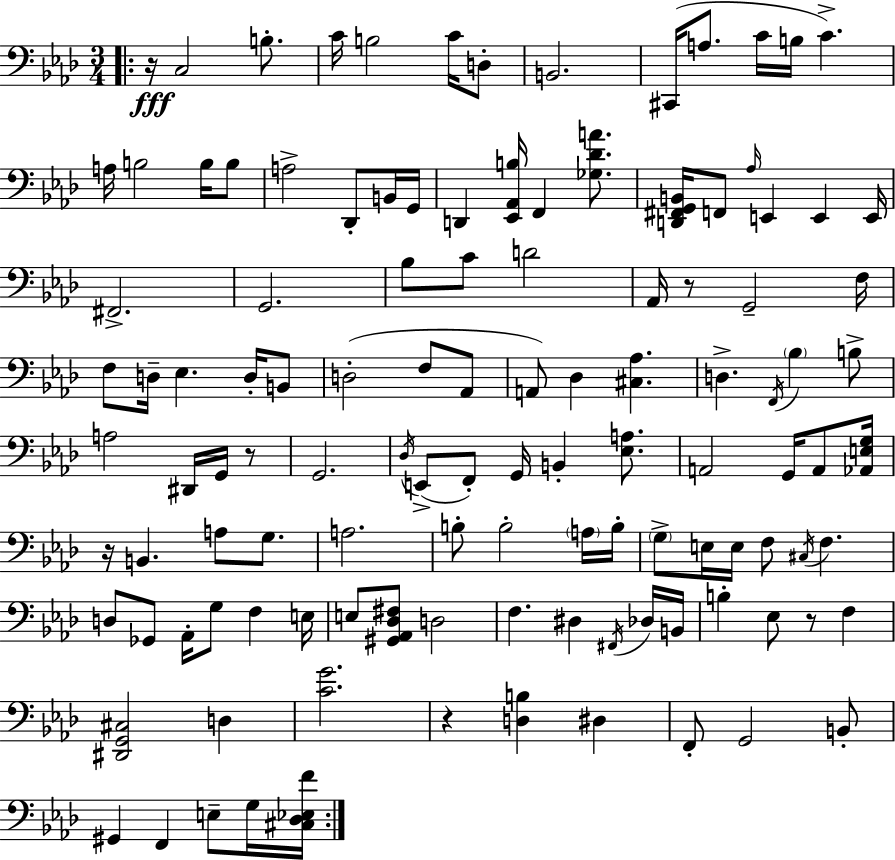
X:1
T:
M:3/4
L:1/8
K:Fm clef=bass
|: !fff!z/2 C,4 .=B,3/2 | C/2 =B,4 C/2 .=D, | =B,,6 | (^C,,/2 =A,3/2 =C/2 =B,/2 !accent!=C3) |
=A,/2 =B,4 =B,/2 =B, | !accent!=A,4 .D,, =B,,/2 G,,/2 | =D,,2 [E,,A,,=B,]/2 F,,2 [_G,_D=A]3/2 | [=D,,^F,,G,,=B,,]/2 =F,, {A,/2} =E,,2 =E,,2 =E,,/2 |
!accent!^F,,6 | G,,6 | B, C =D4 | A,,/2 z !tenuto!G,,4 F,/2 |
F, !tenuto!=D,/2 E,3 .=D,/2 =B,, | (.=D,4 F, A,, | =A,,) D,2 [^C,_A,]3 | !accent!=D,3 {/F,,/2} B,2 !accent!=B, |
=A,4 ^D,,/2 G,,/2 z | G,,6 | {/D,/2} (!accent!=E,, .F,,) G,,/2 .=B,,2 [_E,=A,]3/2 | =A,,4 G,,/2 =A,, [_A,,=E,G,]/2 |
z/2 =B,,3 =A, G,3/2 | =A,6 | .=B, .=B,4 =A,/2 .=B,/2 | !accent!G, =E,/2 =E,/2 F, {/^C,/2} F,3 |
=D, _G,, .A,,/2 =G, F,2 =E,/2 | =E, [^G,,A,,D,^F,] =D,4 | F,3 ^D,2 {/^F,,/2} _D,/2 =B,,/2 | .=B,2 E, z F,2 |
[^D,,G,,^C,]4 =D,2 | [CG]6 | z2 [=D,=B,]2 ^D,2 | .F,, G,,4 .=B,, |
^G,,2 F,,2 !tenuto!=E, =G,/2 [^C,D,_E,F]/2 :|